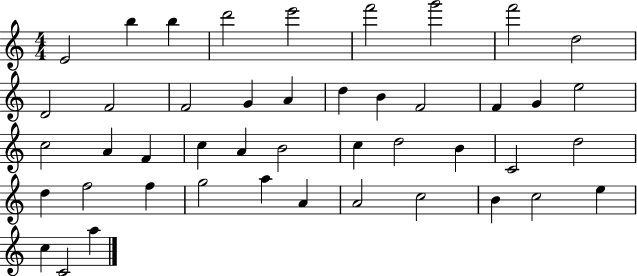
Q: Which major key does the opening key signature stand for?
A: C major